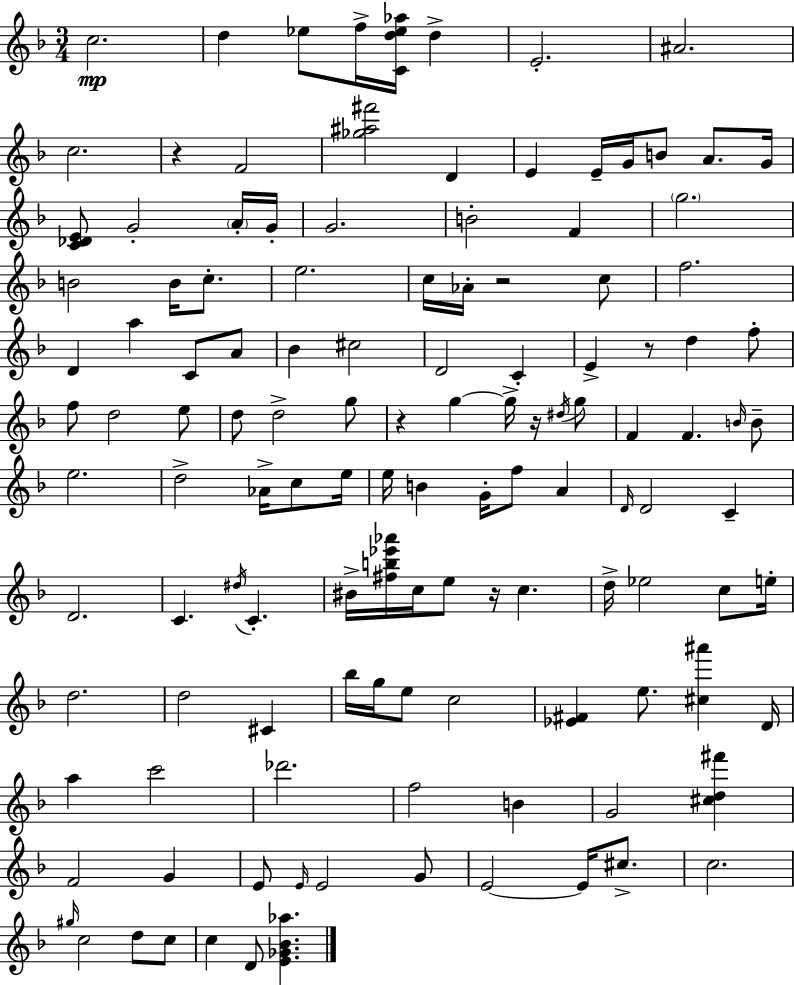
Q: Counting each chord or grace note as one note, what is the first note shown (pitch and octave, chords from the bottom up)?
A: C5